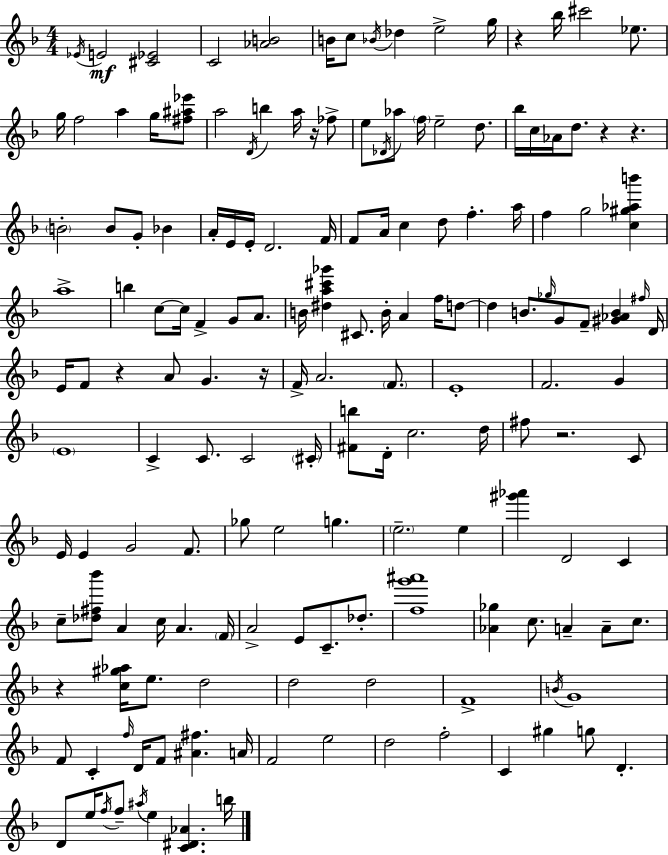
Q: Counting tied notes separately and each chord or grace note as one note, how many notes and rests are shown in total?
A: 162